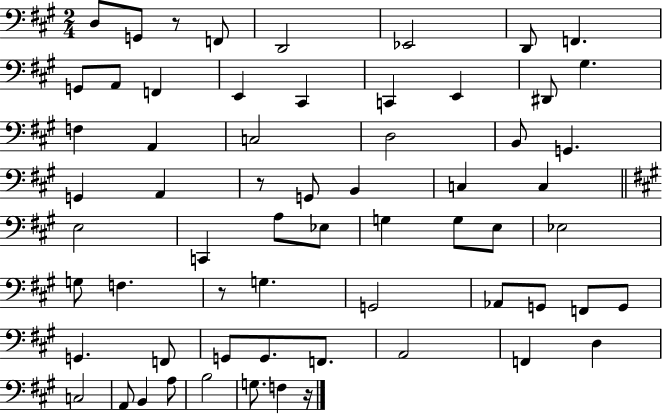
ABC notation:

X:1
T:
M:2/4
L:1/8
K:A clef=bass
D, =G,, z =F,, | D,,4 | _E,,4 | D,, =F,,3 |
=G,, A,, =F,,2 | E,,2 C,,2 | =C,,2 E,,2 | ^D,, G,3 |
=F,2 A,,2 | =C,4 | D,4 | B,, =G,,3 |
=G,,2 A,,2 | z =G,, B,,2 | =C,2 =C,2 ||
K:A clef=bass
E,4 | =C,,2 A, _E, | =G,2 =G, E, | _E,4 |
=G, =F,3 | z =G,3 | =G,,4 | _A,, =G,, =F,, =G,, |
=G,,3 =F,, | =G,, =G,,3/2 =F,,3/2 | A,,4 | =F,,2 D,2 |
=C,4 | A,, B,,2 A, | B,4 | =G,3/2 =F,2 z/2 |]